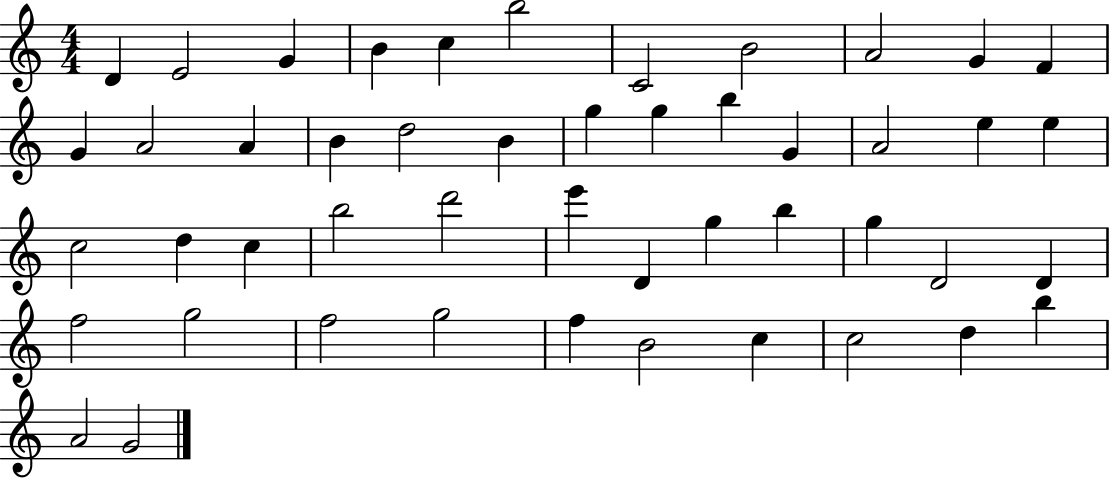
X:1
T:
M:4/4
L:1/8
K:C
D2 E4 G2 | B2 c2 b4 | C4 B4 | A4 G2 F2 |
G2 A4 A2 | B2 d4 B2 | g2 g2 b2 G2 | A4 e2 e2 |
c4 d2 c2 | b4 d'4 | e'2 D2 g2 b2 | g2 D4 D2 |
f4 g4 | f4 g4 | f2 B4 c2 | c4 d2 b2 |
A4 G4 |]